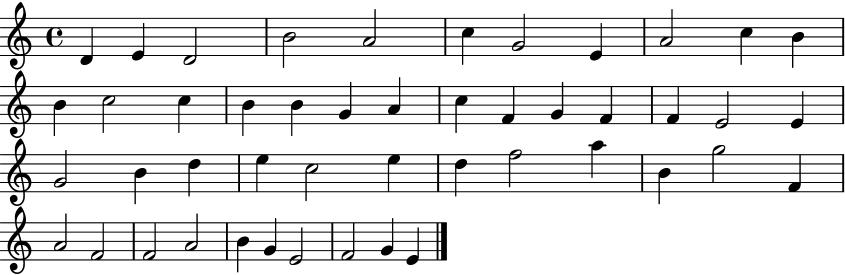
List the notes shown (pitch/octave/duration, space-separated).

D4/q E4/q D4/h B4/h A4/h C5/q G4/h E4/q A4/h C5/q B4/q B4/q C5/h C5/q B4/q B4/q G4/q A4/q C5/q F4/q G4/q F4/q F4/q E4/h E4/q G4/h B4/q D5/q E5/q C5/h E5/q D5/q F5/h A5/q B4/q G5/h F4/q A4/h F4/h F4/h A4/h B4/q G4/q E4/h F4/h G4/q E4/q